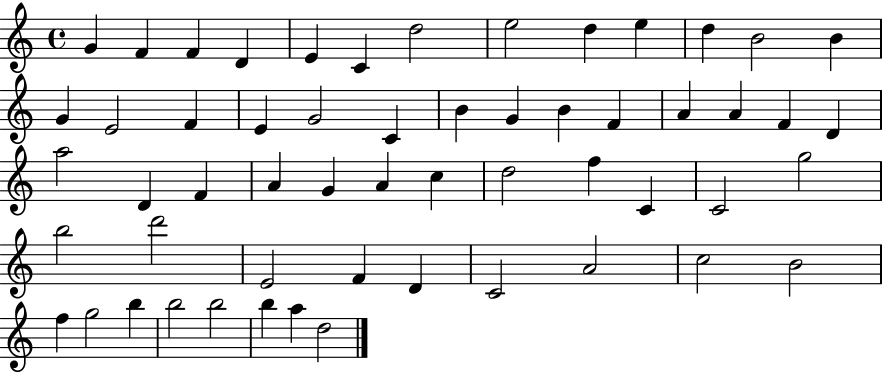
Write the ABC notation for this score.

X:1
T:
M:C
L:1/8
K:C
G2 F2 F2 D2 | E2 C2 d4 | e4 d2 e2 | d2 B4 B2 |
G2 E4 F2 | E2 G4 C2 | B2 G2 B2 F2 | A2 A2 F2 D2 |
a4 D2 F2 | A2 G2 A2 c2 | d4 f2 C2 | C4 g4 |
b4 d'4 | E4 F2 D2 | C4 A4 | c4 B4 |
f2 g4 b2 | b4 b4 | b2 a2 d4 |]